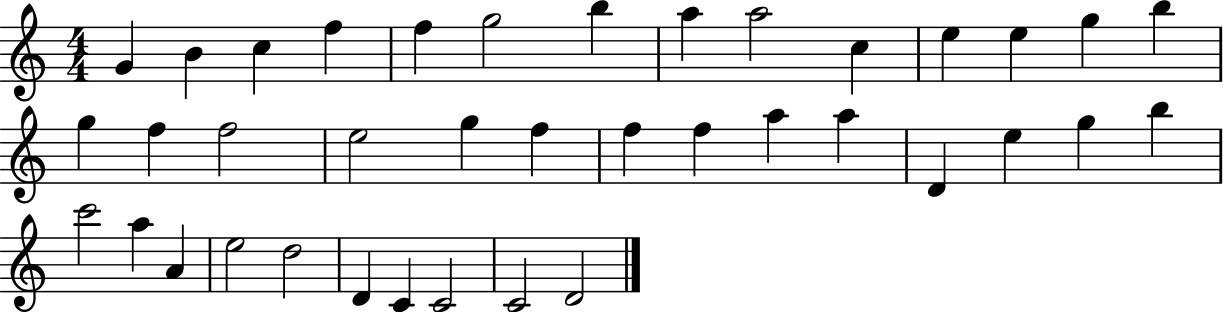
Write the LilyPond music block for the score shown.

{
  \clef treble
  \numericTimeSignature
  \time 4/4
  \key c \major
  g'4 b'4 c''4 f''4 | f''4 g''2 b''4 | a''4 a''2 c''4 | e''4 e''4 g''4 b''4 | \break g''4 f''4 f''2 | e''2 g''4 f''4 | f''4 f''4 a''4 a''4 | d'4 e''4 g''4 b''4 | \break c'''2 a''4 a'4 | e''2 d''2 | d'4 c'4 c'2 | c'2 d'2 | \break \bar "|."
}